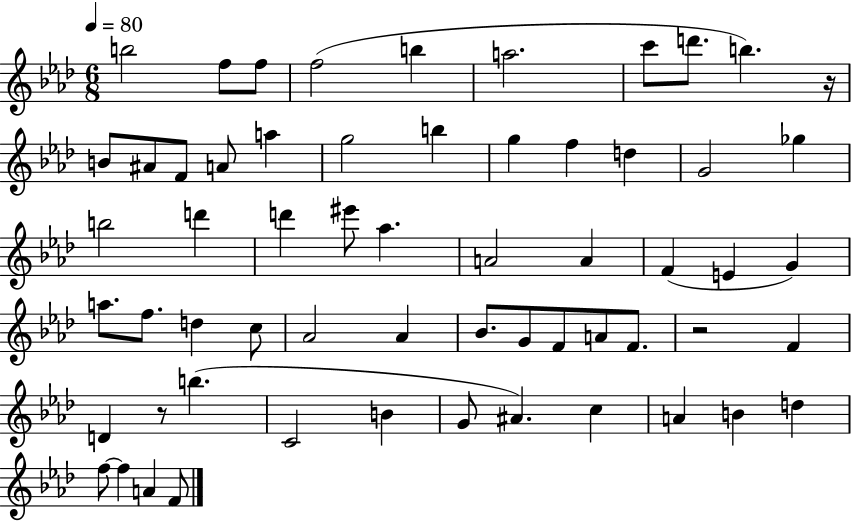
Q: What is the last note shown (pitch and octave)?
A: F4